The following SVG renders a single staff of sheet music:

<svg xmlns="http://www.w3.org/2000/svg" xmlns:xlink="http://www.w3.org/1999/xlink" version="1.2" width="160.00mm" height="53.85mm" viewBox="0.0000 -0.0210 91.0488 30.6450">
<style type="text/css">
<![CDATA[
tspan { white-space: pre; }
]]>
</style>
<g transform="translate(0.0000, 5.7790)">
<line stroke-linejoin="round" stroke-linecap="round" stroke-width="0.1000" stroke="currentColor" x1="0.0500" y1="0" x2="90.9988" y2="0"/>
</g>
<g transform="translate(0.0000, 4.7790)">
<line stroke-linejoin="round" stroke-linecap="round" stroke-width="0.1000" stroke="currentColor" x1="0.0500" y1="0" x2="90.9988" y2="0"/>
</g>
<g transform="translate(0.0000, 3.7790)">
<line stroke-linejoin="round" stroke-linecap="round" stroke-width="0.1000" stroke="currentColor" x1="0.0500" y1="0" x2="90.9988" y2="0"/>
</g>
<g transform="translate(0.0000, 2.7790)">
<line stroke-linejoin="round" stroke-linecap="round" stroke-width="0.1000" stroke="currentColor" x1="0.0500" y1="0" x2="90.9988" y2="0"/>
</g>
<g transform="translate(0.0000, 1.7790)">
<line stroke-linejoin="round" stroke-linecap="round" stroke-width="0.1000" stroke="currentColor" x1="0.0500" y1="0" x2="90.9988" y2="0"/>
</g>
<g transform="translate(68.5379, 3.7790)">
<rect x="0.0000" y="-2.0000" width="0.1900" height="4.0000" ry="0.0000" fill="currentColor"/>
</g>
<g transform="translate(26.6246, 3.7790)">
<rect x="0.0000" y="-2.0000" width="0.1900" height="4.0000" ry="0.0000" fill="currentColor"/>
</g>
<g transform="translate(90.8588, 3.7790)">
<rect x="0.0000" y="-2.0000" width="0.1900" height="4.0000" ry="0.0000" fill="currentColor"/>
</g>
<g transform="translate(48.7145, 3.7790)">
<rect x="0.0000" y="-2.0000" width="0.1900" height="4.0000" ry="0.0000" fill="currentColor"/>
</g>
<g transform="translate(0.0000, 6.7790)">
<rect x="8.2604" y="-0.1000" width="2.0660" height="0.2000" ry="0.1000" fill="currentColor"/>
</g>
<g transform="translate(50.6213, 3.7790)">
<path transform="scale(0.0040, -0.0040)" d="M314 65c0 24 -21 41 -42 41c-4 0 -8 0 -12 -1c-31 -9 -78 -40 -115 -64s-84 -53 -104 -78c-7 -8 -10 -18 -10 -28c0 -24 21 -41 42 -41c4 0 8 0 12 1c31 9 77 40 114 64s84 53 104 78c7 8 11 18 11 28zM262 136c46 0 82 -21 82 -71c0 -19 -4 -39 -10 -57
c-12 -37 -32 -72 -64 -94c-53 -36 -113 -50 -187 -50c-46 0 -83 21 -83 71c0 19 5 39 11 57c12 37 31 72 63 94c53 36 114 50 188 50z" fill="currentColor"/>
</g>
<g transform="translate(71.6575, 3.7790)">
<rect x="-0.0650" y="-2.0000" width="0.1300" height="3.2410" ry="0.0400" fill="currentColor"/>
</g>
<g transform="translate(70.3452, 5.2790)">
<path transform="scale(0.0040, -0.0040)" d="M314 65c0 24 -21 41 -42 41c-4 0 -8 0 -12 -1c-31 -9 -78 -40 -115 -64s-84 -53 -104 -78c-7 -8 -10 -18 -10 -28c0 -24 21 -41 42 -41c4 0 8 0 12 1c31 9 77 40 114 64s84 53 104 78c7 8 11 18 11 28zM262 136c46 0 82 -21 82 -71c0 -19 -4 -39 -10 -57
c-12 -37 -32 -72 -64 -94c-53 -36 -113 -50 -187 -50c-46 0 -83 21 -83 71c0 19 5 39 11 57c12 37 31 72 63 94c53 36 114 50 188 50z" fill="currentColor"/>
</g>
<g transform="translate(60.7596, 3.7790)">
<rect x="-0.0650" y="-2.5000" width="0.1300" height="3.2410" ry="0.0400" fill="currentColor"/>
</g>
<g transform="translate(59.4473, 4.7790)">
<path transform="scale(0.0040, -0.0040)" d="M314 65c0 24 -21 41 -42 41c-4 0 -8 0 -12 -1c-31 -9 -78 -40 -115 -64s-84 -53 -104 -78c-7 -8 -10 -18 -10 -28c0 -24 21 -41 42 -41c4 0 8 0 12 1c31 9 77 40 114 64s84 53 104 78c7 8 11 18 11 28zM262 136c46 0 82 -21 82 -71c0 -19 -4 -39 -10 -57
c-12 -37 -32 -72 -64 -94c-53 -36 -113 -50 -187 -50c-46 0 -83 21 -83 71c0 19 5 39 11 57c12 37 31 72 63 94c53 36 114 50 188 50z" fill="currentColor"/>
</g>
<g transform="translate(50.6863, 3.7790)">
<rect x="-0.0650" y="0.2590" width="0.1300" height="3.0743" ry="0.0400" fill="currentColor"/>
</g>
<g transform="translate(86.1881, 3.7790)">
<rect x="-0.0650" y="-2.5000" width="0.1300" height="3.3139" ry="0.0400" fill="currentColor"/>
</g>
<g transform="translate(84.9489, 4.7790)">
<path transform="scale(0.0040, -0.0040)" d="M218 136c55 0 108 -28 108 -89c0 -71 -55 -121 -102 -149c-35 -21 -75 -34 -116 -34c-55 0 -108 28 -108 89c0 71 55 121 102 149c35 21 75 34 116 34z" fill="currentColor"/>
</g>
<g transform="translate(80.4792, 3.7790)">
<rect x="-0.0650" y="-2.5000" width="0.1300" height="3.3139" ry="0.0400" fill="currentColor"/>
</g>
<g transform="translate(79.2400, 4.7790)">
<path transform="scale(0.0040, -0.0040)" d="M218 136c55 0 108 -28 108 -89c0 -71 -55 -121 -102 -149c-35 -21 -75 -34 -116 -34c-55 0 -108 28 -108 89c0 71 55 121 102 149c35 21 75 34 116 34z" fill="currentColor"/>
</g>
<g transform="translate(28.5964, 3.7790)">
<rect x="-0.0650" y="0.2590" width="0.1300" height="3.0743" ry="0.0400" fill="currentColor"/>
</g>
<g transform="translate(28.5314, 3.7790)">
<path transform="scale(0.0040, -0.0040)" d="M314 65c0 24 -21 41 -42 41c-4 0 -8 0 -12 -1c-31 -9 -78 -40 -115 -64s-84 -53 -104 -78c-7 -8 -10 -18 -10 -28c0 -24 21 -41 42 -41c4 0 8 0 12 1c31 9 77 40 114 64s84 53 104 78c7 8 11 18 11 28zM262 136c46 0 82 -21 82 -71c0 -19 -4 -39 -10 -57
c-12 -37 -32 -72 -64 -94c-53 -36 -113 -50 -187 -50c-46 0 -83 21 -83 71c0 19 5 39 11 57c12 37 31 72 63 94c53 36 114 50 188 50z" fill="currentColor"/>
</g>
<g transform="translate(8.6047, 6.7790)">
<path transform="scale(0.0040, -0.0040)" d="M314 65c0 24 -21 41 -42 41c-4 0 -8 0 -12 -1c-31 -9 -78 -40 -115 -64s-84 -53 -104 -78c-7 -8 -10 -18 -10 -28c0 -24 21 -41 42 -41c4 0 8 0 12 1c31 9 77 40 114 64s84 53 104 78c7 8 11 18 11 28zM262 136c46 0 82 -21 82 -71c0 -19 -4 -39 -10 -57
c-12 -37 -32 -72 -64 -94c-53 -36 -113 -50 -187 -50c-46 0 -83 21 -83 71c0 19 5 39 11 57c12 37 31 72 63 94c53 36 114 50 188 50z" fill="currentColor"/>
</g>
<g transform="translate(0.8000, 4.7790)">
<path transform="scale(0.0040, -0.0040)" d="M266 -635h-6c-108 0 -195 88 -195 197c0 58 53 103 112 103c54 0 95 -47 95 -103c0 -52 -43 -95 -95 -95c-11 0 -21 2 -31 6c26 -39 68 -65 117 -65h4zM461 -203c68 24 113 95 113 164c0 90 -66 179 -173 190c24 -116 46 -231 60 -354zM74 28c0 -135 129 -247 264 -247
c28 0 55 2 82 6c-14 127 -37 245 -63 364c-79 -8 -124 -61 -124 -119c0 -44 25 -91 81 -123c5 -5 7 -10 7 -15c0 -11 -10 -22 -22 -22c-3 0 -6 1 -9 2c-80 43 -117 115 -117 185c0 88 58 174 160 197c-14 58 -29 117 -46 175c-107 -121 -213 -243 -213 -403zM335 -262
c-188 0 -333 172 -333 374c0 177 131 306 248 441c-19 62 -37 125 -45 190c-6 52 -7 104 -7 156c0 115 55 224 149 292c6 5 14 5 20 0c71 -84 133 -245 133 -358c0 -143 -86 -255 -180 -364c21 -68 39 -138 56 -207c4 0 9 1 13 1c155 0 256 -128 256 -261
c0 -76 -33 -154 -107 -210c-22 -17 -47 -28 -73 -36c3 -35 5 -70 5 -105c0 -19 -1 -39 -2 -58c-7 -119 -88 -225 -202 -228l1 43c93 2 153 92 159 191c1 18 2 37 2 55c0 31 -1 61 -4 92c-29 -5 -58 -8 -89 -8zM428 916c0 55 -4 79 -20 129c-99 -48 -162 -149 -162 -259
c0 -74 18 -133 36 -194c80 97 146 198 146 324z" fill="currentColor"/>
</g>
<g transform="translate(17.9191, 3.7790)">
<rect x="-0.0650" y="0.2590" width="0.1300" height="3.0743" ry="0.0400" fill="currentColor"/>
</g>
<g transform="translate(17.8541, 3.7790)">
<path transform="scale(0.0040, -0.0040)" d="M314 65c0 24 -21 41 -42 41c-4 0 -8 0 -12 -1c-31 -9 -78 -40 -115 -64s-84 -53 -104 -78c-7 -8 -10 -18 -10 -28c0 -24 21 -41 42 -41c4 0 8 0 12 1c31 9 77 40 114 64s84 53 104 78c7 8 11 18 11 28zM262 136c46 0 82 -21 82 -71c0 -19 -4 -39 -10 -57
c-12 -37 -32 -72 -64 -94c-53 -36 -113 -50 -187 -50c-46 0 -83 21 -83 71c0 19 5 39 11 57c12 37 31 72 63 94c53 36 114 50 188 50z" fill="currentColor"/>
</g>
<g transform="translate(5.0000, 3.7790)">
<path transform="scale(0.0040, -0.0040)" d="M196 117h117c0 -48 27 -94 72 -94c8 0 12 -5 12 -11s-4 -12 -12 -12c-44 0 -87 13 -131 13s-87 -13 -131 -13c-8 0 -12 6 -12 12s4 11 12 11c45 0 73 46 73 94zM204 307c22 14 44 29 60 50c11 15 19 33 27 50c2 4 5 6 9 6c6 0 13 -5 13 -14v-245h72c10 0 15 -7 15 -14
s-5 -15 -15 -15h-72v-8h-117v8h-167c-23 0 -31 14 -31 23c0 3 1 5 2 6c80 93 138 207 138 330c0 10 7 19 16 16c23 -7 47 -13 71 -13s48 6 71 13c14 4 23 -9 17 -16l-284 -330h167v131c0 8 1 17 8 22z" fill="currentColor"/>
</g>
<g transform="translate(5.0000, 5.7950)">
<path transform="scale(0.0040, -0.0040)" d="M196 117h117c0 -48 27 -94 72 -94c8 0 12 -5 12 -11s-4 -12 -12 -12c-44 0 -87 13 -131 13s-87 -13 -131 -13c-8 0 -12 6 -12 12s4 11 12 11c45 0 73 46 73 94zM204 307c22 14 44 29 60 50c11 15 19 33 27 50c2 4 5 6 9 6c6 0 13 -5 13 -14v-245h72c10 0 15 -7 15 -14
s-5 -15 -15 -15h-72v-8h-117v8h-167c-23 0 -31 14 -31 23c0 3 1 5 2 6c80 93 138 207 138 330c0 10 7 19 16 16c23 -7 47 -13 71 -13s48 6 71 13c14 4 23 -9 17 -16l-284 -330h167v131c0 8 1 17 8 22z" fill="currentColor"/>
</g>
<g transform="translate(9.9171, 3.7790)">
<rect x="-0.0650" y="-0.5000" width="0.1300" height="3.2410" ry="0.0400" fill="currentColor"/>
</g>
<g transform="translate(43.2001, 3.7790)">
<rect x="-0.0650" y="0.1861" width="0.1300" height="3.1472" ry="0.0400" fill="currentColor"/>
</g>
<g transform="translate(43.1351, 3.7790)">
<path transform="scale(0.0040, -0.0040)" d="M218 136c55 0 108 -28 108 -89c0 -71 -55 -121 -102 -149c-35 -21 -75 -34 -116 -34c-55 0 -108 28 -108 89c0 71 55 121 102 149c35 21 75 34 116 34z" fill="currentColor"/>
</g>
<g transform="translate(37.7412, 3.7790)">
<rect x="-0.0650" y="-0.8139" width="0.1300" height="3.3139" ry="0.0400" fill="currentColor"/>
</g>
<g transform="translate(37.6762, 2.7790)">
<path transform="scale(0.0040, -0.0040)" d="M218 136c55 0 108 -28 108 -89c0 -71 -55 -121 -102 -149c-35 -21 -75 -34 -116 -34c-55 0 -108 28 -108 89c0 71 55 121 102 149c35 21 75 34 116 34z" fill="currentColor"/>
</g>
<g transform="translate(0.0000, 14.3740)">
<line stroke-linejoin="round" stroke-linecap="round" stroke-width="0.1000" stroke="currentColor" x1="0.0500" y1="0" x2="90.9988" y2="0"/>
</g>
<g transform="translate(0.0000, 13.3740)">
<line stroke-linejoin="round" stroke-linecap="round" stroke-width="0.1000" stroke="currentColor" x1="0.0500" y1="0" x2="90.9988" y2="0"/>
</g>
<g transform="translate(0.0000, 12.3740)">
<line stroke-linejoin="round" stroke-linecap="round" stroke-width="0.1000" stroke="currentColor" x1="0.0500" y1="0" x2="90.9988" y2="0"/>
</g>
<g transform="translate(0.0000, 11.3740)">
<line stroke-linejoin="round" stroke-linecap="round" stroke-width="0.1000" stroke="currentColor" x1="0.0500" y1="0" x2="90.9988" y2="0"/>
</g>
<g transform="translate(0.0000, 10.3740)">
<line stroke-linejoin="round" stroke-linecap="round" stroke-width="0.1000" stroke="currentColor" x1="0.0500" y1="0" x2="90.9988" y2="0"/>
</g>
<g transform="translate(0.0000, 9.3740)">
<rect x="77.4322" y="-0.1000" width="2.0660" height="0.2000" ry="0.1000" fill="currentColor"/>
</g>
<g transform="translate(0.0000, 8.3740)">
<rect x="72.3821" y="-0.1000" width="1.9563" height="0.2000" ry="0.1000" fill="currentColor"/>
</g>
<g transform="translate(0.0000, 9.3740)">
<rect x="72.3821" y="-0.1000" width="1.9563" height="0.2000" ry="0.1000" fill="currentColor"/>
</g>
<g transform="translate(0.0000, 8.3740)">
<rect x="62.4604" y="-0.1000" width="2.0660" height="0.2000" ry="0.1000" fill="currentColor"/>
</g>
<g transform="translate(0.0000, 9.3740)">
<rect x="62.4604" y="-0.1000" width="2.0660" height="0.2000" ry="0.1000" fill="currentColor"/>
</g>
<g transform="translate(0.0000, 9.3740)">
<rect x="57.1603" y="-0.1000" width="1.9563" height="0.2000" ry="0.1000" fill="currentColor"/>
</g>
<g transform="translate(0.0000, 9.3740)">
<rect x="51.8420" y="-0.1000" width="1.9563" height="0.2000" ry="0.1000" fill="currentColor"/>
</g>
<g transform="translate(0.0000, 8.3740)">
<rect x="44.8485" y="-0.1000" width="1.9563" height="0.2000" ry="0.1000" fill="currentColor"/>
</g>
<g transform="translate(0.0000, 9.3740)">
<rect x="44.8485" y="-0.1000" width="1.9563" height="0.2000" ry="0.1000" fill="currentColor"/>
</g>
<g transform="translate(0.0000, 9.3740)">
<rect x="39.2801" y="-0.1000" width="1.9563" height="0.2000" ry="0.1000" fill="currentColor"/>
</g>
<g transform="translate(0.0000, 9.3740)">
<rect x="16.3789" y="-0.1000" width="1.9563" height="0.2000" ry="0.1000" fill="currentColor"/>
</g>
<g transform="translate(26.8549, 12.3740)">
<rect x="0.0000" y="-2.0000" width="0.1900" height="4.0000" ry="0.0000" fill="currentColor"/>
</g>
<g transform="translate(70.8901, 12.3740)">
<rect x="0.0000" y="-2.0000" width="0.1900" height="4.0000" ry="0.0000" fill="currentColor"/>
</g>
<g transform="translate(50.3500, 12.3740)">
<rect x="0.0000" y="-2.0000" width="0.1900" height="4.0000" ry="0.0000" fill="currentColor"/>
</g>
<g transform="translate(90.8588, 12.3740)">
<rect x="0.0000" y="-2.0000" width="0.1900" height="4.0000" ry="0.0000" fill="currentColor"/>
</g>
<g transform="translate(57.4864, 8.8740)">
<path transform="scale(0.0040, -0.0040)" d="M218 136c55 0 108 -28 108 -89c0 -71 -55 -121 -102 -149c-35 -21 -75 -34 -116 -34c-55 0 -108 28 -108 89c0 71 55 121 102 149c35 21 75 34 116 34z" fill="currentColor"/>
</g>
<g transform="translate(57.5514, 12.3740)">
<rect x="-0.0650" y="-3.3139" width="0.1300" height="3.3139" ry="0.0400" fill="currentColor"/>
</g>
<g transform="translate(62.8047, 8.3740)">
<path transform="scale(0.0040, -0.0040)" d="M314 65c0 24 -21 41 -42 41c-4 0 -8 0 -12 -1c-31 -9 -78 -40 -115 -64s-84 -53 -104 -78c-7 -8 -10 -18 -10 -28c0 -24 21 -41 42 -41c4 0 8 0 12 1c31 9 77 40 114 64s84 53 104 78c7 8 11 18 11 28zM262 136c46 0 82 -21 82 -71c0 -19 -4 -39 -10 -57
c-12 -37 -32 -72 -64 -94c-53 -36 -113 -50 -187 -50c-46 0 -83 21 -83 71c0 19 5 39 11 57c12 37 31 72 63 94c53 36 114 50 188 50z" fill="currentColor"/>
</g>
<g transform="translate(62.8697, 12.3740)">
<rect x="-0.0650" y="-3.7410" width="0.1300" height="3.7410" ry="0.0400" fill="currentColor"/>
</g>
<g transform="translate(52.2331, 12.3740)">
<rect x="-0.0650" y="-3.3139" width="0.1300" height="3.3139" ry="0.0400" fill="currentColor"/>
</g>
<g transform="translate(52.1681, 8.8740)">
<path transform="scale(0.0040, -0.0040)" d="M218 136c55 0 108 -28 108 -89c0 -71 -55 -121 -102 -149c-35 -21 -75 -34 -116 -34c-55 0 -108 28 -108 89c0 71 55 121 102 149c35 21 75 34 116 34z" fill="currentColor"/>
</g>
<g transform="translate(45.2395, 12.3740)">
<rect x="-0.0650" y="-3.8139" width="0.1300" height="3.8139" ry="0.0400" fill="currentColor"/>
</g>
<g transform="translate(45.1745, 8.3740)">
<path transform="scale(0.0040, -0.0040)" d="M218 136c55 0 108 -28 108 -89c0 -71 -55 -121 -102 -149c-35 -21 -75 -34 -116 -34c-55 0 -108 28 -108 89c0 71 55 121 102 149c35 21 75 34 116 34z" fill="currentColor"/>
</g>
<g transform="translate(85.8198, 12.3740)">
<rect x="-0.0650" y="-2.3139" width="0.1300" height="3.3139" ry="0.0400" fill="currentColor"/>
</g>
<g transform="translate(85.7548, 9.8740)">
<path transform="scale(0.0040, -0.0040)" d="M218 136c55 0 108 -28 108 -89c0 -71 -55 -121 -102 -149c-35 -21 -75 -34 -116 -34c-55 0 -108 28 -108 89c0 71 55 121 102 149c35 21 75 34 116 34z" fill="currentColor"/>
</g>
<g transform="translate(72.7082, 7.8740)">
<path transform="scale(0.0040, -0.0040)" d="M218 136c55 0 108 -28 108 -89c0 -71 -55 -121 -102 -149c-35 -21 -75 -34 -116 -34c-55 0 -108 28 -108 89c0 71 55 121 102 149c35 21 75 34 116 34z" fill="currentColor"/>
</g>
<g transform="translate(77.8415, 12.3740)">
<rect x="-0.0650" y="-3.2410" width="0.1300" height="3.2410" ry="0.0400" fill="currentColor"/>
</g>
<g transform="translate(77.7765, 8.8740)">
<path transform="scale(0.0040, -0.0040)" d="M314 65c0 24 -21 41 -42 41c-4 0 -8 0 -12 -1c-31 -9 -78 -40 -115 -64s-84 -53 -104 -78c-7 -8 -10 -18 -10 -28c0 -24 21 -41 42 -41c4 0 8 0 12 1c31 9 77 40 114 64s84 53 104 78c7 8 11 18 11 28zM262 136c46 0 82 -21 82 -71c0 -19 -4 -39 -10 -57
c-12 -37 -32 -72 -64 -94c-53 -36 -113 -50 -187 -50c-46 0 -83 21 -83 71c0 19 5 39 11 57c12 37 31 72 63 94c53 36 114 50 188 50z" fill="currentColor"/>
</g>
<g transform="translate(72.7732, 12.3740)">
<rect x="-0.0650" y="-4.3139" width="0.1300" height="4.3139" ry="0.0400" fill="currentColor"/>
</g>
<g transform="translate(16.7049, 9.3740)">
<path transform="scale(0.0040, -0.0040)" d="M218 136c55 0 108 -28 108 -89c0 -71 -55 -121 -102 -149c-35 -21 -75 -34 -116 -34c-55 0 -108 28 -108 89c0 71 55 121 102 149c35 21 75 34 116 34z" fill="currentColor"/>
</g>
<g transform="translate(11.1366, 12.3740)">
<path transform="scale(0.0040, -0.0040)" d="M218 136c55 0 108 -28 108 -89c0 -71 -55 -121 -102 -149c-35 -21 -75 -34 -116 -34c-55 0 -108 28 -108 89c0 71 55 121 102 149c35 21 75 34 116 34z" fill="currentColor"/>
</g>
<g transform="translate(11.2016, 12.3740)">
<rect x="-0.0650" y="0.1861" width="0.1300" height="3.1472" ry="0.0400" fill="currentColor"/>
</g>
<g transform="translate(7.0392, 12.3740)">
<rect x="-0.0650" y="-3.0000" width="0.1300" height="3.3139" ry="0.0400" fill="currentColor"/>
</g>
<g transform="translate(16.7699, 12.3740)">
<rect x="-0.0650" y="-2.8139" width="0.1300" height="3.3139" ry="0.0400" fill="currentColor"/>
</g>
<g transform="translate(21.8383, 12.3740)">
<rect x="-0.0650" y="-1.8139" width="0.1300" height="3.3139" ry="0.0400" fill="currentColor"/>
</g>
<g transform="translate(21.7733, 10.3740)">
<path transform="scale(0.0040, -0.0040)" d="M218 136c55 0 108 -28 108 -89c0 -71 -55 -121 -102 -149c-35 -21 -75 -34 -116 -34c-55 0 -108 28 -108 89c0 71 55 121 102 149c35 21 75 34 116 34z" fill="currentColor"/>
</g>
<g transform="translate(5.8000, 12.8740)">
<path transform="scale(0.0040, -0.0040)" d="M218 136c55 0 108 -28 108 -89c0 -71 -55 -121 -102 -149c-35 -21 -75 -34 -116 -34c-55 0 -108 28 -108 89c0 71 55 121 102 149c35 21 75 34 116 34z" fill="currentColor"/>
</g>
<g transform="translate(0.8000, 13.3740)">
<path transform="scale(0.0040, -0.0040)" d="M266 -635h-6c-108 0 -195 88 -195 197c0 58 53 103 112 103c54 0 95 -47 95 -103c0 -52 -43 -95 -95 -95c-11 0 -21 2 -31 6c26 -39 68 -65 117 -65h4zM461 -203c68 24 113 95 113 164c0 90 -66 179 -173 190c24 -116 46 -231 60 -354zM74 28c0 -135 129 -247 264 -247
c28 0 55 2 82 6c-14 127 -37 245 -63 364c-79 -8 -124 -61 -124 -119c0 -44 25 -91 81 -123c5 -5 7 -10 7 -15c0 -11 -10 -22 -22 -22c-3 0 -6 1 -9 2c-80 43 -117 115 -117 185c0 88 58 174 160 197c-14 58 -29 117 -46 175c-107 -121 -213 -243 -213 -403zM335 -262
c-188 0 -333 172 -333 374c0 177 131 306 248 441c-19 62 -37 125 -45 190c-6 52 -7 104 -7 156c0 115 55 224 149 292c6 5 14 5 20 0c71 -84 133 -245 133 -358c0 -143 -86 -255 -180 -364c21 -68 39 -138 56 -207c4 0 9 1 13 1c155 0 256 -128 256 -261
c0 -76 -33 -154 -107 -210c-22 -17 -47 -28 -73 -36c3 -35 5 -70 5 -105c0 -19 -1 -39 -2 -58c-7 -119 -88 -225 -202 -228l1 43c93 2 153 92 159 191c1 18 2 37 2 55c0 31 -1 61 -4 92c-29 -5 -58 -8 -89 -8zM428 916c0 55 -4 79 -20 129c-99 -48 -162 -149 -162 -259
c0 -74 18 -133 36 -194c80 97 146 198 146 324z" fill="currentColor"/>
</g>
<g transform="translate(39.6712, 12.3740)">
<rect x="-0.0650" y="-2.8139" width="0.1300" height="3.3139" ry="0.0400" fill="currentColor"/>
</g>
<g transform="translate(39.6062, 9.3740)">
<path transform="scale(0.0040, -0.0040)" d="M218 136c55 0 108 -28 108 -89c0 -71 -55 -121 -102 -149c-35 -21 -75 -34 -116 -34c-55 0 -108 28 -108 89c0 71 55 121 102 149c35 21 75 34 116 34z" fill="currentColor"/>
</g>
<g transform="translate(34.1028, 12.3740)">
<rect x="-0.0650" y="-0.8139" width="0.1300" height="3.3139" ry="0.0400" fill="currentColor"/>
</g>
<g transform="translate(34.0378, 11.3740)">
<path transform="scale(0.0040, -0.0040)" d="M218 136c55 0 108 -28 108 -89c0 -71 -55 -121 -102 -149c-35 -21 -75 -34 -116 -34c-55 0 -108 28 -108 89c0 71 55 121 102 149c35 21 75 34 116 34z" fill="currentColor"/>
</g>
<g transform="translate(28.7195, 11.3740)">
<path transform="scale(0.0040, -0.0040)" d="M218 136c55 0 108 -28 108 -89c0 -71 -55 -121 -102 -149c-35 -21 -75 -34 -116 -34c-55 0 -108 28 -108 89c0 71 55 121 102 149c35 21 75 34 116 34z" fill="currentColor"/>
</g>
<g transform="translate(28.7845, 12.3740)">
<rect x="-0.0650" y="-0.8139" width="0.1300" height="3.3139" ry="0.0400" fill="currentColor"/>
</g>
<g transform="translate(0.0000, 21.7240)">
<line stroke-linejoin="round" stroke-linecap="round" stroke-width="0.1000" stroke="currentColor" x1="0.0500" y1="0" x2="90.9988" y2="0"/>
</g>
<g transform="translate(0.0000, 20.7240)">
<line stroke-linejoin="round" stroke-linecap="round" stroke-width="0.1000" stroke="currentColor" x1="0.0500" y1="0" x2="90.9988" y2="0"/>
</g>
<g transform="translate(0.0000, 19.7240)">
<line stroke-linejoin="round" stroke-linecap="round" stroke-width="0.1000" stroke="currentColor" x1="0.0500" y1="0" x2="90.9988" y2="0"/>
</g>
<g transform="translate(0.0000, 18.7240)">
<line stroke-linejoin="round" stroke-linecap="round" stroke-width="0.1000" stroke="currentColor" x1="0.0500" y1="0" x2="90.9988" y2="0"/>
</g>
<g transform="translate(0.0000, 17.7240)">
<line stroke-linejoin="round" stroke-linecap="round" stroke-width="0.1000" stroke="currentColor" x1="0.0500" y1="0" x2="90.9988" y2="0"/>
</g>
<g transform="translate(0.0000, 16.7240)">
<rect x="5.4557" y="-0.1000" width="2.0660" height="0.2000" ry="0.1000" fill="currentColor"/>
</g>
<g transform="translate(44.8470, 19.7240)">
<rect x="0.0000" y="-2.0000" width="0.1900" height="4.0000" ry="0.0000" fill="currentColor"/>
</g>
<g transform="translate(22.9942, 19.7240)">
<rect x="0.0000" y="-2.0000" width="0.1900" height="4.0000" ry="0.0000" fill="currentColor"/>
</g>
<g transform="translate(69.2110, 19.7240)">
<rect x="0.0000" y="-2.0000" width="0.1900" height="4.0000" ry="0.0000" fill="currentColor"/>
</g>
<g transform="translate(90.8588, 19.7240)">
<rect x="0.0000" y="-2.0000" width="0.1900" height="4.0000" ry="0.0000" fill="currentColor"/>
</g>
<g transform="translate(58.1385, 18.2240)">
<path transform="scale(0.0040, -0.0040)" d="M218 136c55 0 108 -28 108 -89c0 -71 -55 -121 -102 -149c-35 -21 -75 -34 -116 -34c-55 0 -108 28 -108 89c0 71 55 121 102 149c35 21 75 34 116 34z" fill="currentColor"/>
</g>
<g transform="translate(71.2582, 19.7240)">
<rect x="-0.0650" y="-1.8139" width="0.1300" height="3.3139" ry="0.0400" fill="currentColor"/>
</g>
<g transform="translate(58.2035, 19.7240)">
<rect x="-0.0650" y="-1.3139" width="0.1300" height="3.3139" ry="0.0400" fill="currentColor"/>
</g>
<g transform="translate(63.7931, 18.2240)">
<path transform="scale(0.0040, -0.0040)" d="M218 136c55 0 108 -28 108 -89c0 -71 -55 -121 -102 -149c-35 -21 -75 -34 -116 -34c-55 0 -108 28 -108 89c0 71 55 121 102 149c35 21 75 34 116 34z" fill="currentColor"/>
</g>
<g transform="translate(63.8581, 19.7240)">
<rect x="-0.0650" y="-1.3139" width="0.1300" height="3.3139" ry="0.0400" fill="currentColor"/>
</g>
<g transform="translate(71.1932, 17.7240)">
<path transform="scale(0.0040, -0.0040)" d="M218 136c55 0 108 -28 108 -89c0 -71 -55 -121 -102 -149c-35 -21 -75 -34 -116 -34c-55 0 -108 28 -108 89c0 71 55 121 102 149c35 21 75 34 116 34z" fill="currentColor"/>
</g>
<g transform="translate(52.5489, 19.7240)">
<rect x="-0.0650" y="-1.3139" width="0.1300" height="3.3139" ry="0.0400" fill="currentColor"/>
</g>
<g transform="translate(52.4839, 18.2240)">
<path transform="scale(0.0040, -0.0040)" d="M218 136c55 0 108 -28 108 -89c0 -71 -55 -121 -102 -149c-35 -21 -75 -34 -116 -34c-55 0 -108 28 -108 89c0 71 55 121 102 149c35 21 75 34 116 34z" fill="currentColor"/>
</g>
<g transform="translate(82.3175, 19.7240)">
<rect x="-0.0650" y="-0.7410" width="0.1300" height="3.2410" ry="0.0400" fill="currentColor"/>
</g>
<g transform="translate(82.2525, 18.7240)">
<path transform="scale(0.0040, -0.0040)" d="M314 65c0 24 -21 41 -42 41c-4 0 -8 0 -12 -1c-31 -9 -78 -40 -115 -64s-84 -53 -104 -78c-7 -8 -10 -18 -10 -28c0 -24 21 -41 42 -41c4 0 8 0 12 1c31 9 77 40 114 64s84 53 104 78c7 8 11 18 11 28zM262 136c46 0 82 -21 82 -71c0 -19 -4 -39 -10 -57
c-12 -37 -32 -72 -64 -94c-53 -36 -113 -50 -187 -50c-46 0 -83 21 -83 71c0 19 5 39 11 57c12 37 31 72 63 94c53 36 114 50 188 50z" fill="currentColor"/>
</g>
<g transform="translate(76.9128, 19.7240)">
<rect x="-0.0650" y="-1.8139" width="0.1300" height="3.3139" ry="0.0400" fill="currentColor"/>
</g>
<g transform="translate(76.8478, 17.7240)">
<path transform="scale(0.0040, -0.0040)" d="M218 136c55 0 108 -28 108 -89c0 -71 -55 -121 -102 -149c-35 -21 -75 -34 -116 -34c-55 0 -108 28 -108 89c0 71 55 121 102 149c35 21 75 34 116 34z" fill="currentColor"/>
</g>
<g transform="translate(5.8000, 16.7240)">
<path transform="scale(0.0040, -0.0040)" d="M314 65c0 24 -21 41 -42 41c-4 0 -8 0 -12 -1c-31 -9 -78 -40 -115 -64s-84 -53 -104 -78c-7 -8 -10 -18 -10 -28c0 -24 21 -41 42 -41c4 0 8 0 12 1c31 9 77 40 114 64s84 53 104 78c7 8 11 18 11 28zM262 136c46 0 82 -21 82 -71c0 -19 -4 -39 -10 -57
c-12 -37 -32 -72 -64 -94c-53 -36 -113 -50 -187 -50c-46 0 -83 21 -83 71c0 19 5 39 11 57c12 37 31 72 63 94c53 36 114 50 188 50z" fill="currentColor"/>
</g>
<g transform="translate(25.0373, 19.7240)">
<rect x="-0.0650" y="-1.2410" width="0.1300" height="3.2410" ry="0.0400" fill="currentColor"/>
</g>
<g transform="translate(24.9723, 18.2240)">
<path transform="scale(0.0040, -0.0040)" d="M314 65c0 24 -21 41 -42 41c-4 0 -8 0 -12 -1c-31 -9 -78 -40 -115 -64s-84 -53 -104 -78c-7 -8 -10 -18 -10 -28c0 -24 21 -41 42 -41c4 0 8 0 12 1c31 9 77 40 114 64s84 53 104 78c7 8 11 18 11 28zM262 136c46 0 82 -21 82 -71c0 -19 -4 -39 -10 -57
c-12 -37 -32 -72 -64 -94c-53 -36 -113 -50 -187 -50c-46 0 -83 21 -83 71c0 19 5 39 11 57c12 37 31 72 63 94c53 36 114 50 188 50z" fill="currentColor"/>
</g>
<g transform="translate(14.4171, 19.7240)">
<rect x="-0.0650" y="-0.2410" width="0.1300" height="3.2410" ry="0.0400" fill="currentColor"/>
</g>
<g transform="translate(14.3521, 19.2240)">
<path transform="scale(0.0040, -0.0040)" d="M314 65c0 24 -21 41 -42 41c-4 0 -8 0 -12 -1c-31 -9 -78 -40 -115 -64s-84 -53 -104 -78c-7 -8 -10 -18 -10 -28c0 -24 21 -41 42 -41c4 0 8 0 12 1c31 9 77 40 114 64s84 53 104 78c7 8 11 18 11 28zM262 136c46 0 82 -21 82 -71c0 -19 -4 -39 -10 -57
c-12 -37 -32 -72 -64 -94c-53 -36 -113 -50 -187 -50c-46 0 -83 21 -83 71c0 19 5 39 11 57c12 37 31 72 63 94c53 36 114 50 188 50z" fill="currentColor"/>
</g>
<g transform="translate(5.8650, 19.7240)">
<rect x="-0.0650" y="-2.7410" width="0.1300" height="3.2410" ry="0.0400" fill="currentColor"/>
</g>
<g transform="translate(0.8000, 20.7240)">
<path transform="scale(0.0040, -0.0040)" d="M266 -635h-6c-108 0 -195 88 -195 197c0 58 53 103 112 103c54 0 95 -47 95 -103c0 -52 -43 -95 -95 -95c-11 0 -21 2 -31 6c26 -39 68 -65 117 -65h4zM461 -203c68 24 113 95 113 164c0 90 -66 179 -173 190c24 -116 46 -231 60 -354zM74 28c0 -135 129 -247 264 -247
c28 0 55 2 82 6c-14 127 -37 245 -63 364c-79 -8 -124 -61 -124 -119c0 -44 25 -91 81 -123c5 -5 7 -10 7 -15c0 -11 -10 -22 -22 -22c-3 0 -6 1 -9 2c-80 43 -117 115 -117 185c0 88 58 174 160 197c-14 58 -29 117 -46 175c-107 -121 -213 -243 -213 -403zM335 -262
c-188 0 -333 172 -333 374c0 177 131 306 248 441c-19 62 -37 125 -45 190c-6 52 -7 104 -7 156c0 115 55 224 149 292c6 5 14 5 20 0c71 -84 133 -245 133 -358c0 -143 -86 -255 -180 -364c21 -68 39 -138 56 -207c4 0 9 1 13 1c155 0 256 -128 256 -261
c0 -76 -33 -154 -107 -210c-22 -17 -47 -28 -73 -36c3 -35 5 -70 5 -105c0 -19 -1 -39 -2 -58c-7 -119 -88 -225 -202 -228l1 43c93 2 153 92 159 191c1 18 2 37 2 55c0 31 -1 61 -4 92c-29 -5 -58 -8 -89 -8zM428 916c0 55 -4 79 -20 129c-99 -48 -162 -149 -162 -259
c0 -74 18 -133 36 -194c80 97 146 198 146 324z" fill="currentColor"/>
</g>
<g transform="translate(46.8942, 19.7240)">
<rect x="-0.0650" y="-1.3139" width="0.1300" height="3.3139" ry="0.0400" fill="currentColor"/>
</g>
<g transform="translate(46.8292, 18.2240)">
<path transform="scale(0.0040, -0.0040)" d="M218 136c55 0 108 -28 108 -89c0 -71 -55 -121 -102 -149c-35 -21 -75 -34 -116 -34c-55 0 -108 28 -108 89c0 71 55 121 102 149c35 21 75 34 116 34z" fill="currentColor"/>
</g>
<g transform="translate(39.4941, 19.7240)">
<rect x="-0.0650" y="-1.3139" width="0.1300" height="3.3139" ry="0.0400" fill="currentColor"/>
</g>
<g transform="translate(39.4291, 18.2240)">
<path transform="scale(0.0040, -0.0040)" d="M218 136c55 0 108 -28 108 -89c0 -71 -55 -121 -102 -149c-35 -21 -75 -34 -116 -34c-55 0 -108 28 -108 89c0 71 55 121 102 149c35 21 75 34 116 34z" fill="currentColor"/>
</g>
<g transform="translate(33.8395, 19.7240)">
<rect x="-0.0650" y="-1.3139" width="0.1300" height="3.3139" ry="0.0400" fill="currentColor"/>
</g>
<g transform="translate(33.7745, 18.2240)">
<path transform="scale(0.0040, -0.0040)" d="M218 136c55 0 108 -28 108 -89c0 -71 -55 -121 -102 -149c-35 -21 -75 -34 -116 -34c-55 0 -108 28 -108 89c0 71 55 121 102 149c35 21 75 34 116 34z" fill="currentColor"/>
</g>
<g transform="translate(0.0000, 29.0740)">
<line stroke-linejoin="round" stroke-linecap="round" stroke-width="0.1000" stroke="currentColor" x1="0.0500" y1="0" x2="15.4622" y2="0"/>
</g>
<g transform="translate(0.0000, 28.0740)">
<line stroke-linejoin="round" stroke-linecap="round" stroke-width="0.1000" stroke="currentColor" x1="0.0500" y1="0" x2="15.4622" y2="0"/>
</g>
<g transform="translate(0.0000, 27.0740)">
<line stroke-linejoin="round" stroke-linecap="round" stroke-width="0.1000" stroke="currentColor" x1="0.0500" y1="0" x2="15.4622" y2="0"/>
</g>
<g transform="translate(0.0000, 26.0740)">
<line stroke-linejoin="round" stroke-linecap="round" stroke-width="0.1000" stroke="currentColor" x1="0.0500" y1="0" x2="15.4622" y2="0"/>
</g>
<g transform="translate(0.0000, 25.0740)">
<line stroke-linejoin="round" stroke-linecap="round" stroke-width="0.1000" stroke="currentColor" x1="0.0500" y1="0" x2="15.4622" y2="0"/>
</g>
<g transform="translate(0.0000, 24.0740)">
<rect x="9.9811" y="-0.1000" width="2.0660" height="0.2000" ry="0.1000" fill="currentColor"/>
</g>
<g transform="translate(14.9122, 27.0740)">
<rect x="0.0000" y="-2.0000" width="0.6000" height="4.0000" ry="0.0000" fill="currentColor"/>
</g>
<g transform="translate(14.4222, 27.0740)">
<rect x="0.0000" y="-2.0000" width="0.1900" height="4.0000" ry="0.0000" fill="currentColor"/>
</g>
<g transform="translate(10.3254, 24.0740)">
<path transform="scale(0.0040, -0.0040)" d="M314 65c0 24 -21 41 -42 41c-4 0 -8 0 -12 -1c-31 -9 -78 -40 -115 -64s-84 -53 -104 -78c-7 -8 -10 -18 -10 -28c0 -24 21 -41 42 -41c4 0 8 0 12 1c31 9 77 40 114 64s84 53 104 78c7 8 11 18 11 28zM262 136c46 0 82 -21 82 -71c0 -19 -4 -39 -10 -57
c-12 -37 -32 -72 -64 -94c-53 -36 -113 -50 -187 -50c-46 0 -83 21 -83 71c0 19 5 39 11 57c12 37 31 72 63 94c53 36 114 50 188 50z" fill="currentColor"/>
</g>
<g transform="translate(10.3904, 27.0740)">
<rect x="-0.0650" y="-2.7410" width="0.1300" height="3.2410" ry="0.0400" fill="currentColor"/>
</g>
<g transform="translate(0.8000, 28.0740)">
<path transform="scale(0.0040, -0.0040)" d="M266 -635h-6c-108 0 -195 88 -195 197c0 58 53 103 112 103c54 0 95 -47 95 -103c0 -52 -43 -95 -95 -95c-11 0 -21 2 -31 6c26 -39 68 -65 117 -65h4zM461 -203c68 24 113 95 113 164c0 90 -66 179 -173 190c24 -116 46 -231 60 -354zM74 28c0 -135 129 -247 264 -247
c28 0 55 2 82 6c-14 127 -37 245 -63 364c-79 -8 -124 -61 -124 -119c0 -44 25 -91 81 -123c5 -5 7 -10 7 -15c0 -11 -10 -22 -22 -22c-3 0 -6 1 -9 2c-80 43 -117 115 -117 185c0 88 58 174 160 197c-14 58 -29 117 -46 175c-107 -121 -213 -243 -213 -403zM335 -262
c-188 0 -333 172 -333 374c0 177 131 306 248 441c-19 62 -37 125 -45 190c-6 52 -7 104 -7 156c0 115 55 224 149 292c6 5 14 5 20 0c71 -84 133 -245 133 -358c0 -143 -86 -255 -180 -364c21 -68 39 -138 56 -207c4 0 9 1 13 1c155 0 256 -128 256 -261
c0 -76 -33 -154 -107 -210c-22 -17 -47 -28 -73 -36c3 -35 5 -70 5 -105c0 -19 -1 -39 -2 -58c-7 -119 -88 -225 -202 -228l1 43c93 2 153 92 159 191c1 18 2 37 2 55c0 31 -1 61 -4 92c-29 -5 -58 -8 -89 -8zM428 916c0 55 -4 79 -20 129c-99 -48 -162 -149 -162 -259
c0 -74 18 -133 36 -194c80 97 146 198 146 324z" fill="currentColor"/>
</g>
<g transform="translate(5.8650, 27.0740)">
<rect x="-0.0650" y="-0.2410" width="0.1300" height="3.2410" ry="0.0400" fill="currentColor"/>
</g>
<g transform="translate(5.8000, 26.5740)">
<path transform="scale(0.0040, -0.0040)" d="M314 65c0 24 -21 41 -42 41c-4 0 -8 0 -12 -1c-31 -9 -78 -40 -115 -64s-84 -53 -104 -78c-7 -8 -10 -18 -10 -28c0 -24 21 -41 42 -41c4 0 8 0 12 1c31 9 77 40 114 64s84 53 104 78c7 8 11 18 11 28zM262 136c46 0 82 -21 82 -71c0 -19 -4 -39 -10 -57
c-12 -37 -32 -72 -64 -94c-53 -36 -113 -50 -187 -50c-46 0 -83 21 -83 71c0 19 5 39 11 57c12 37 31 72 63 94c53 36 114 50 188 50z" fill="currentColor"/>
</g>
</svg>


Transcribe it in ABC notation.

X:1
T:
M:4/4
L:1/8
K:C
C4 B4 | B4 d2 B2 | B4 G4 | F4 G2 G2 |
A2 B2 a2 f2 | d2 d2 a2 c'2 | b2 b2 c'4 | d'2 b4 g2 |
a4 c4 | e4 e2 e2 | e2 e2 e2 e2 | f2 f2 d4 |
c4 a4 |]